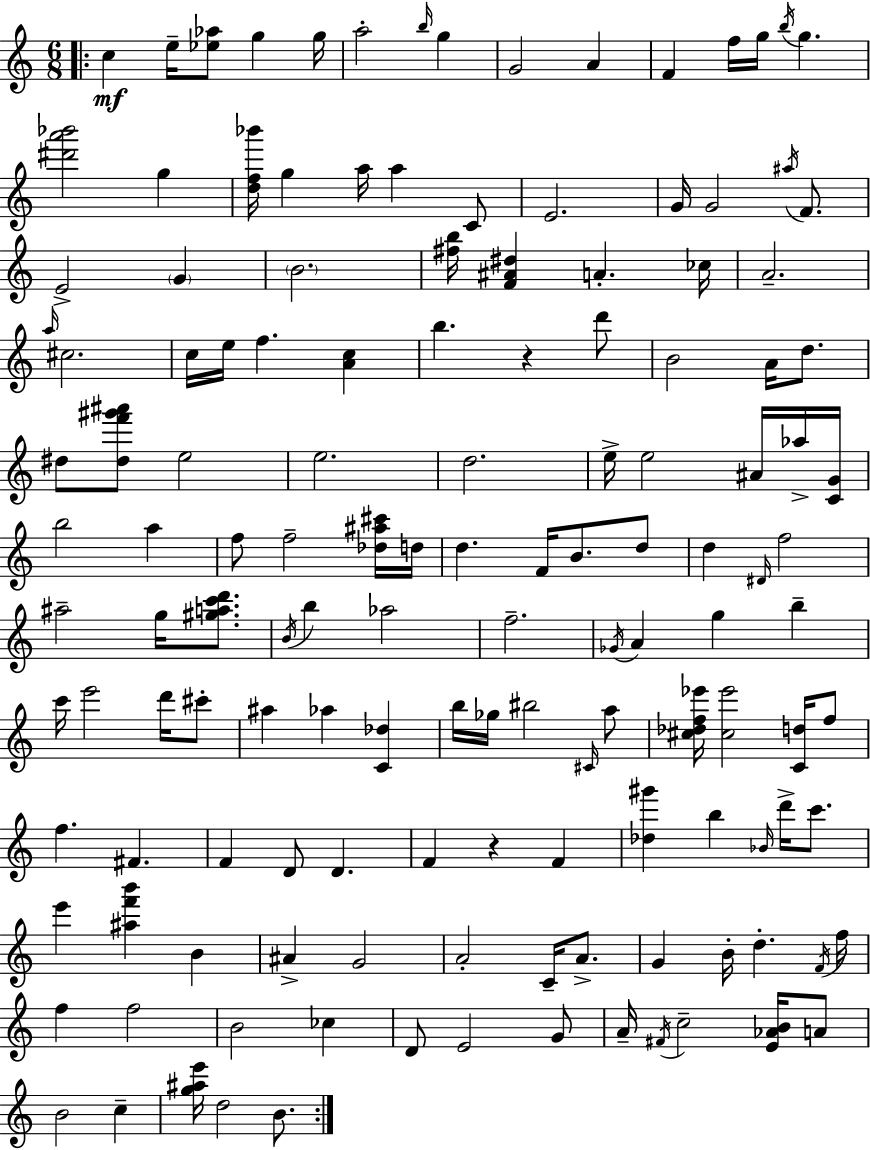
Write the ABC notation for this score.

X:1
T:
M:6/8
L:1/8
K:C
|: !mf!c2 !tenuto!e/2 [_e_a] g2 g/2 | .a4 {b/2} g2 | G4 A2 | F2 f/2 g/2 {/b/2} g3 |
[^d'a'_b']4 g2 | [df_b']/2 g2 a/2 a2 C | E6 | G/2 G4 {/^a/2} F3/2 |
!accent!E4 G2 | B6 | [^fb]/2 [=F^A^d]2 .=A3 _c/2 | !tenuto!A6 |
{a/2} ^c6 | c/2 e/2 f3 [Ac]2 | b3 z2 d' | B4 A/2 d3/2 |
^d [^df'^g'^a'] e4 | e6 | d6 | !accent!e/2 e4 ^A/2 !accent!_a/2 [CG]/2 |
b4 a2 | f !tenuto!f4 [_d^a^c']/2 =d/2 | d3 F/2 B3/2 d | d2 {^D/2} f4 |
!tenuto!^a4 g/2 [^g=ac'd']3/2 | {/B/2} b2 _a4 | !tenuto!f6 | {/_G/2} A2 =g2 !tenuto!b2 |
c'/2 e'4 d'/2 .^c' | ^a2 _a2 [C_d]2 | b/2 _g/2 ^b4 {^C/2} a | [^c_df_e']/2 [^c_e']4 [=C=d]/2 f |
f3 ^F3 | F2 D D3 | F2 z2 F2 | [_d^g']2 b2 {_B/2} !accent!=d'/2 c'3/2 |
e'2 [^af'b']2 B2 | !accent!^A2 G4 | .A4 !tenuto!C/2 !accent!A3/2 | G2 .B/2 .d3 {/F/2} f/2 |
f2 f4 | B4 _c2 | D E4 G | !tenuto!A/2 {/^F/2} !tenuto!c4 [E_AB]/2 =A |
B4 !tenuto!c2 | [g^ae']/2 d4 B3/2 :|